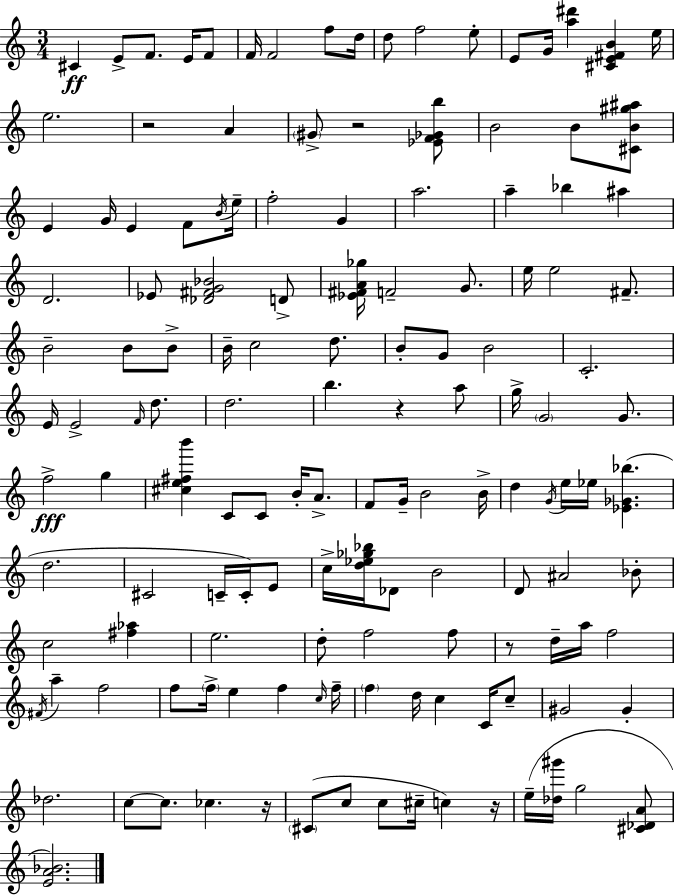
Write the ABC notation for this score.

X:1
T:
M:3/4
L:1/8
K:Am
!ff!^C2 !accent!E F3/2 E/2 F | F/2 F4 f d/2 | d f4 .e | E G/2 [a^d']2 [^CE^FB]2 e/2 |
e6 | z4 A2 | !accent!^G z4 [_EF_Gb] | B4 B [^CB^g^a] |
E2 G/2 E2 F {/B/2} !tenuto!e/2 | .f4 G2 | a6 | !tenuto!a2 _b2 ^a2 |
D6 | _E [_D^FG_B]4 !accent!=D | [_E^FA_g]/2 !tenuto!=F4 =G3/2 | e/2 e4 !tenuto!^F3/2 |
!tenuto!B4 B !accent!B | !tenuto!B/2 c4 d3/2 | .B G B4 | .C6 |
E/2 !accent!E4 {F/2} d3/2 | d6 | b3 z2 a | !accent!g/2 G4 G3/2 |
!fff!!accent!f4 g2 | [^ce^fb']2 =C =C .B/2 !accent!A3/2 | F !tenuto!G/2 B4 !accent!B/2 | d2 {/G/2} e/2 _e/2 ([_E_G_b]3 |
d6 | ^C4 !tenuto!=C/2 .=C/2) E | !accent!c/2 [d_e_g_b]/2 _D =B4 | D ^A4 ._B |
c4 [^f_a]2 | e6 | .d f4 f | z !tenuto!d/2 a/2 f4 |
{/^F/2} !tenuto!a2 =f4 | f !accent!f/2 e2 f2 {c/2} !tenuto!f/2 | f2 d/2 c2 C/2 !tenuto!c | ^G4 .^G2 |
_d6 | c- c3/2 _c3 z/2 | (^C =c =c !tenuto!^c/2 =c2) z/2 | (!tenuto!e/2 [_d^g']/2 =g4 [^C_DA] |
[EA_B]6) |]